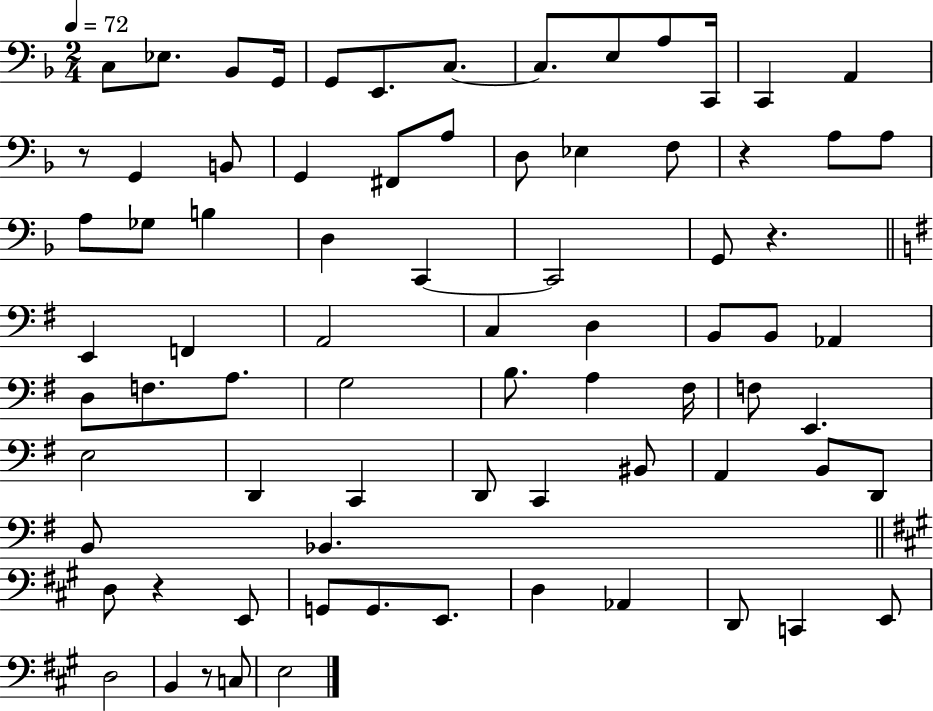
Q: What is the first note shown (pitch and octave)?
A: C3